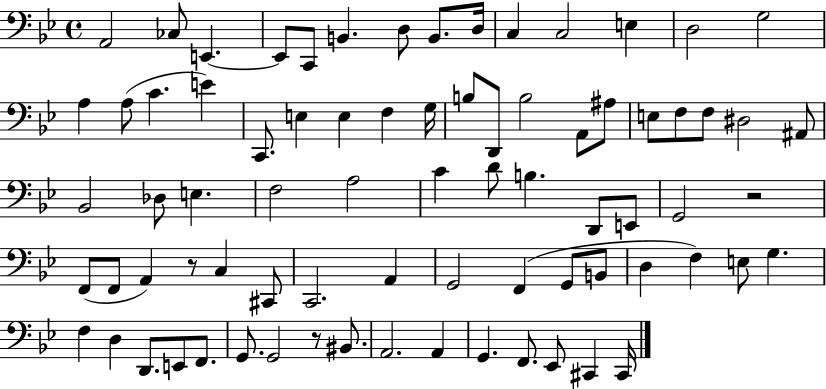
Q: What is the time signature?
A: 4/4